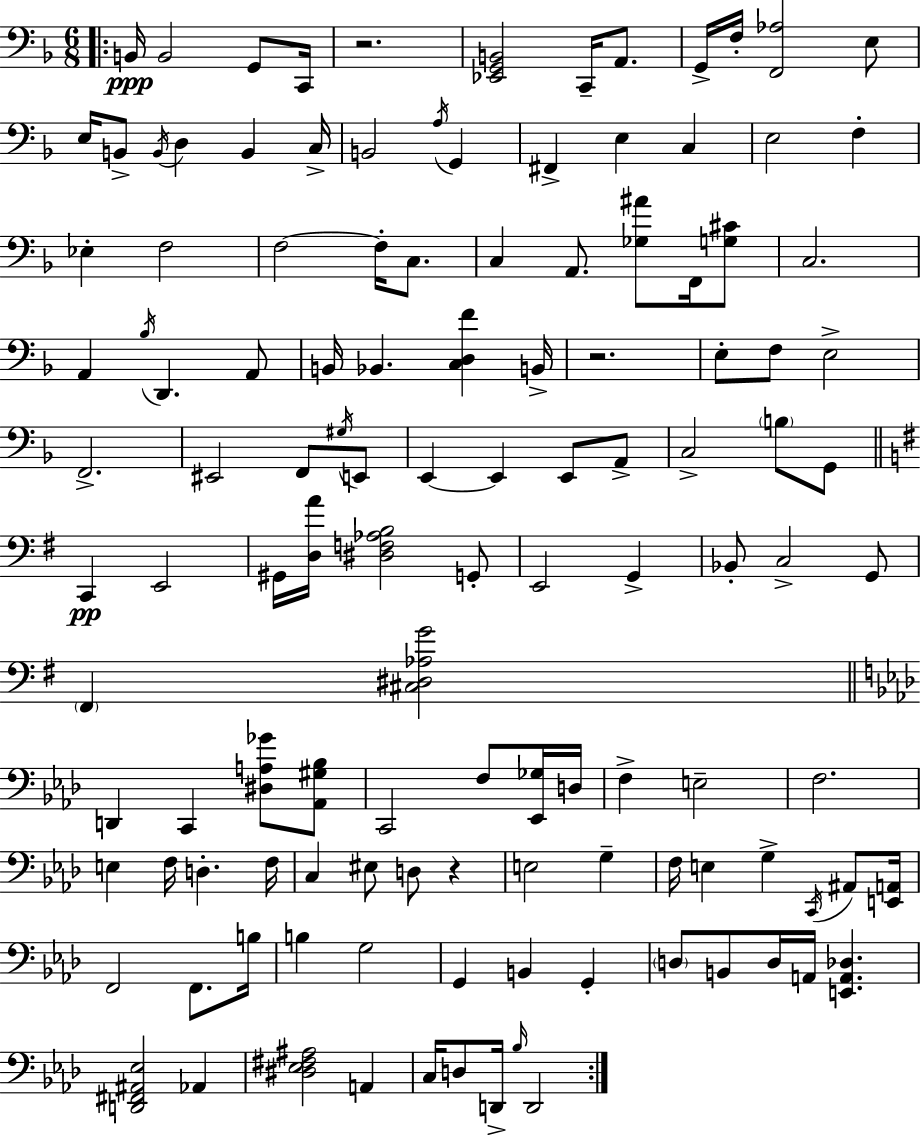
{
  \clef bass
  \numericTimeSignature
  \time 6/8
  \key f \major
  \repeat volta 2 { \bar ".|:" b,16\ppp b,2 g,8 c,16 | r2. | <ees, g, b,>2 c,16-- a,8. | g,16-> f16-. <f, aes>2 e8 | \break e16 b,8-> \acciaccatura { b,16 } d4 b,4 c16-> | b,2 \acciaccatura { a16 } g,4 | fis,4-> e4 c4 | e2 f4-. | \break ees4-. f2 | f2~ f16-. c8. | c4 a,8. <ges ais'>8 f,16 <g cis'>8 | c2. | \break a,4 \acciaccatura { bes16 } d,4. a,8 | b,16 bes,4. <c d f'>4 b,16-> | r2. | e8-. f8 e2-> | \break f,2.-> | eis,2 f,8 \acciaccatura { gis16 } e,8 | e,4~ e,4 e,8 a,8-> | c2-> \parenthesize b8 g,8 | \break \bar "||" \break \key g \major c,4\pp e,2 | gis,16 <d a'>16 <dis f aes b>2 g,8-. | e,2 g,4-> | bes,8-. c2-> g,8 | \break \parenthesize fis,4 <cis dis aes g'>2 | \bar "||" \break \key aes \major d,4 c,4 <dis a ges'>8 <aes, gis bes>8 | c,2 f8 <ees, ges>16 d16 | f4-> e2-- | f2. | \break e4 f16 d4.-. f16 | c4 eis8 d8 r4 | e2 g4-- | f16 e4 g4-> \acciaccatura { c,16 } ais,8 <e, a,>16 | \break f,2 f,8. b16 | b4 g2 | g,4 b,4 g,4-. | \parenthesize d8 b,8 d16 a,16 <e, a, des>4. | \break <d, fis, ais, ees>2 aes,4 | <dis ees fis ais>2 a,4 | c16 d8 d,16-> \grace { bes16 } d,2 | }
}